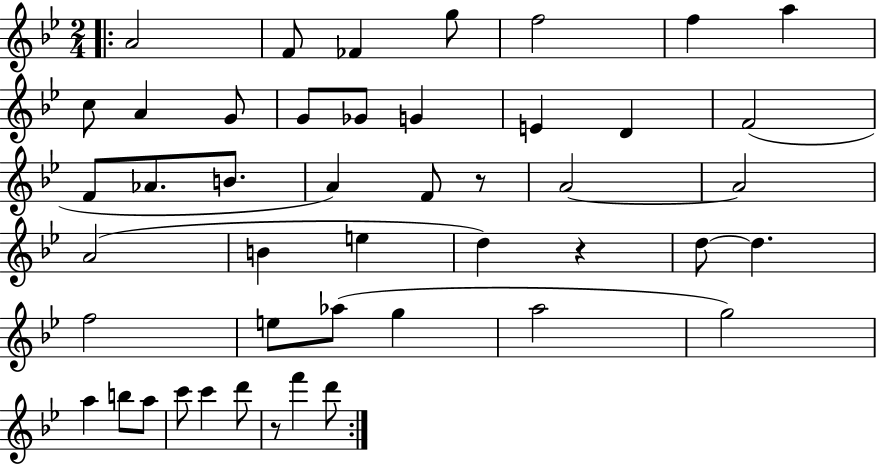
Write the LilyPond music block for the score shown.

{
  \clef treble
  \numericTimeSignature
  \time 2/4
  \key bes \major
  \repeat volta 2 { \bar ".|:" a'2 | f'8 fes'4 g''8 | f''2 | f''4 a''4 | \break c''8 a'4 g'8 | g'8 ges'8 g'4 | e'4 d'4 | f'2( | \break f'8 aes'8. b'8. | a'4) f'8 r8 | a'2~ | a'2 | \break a'2( | b'4 e''4 | d''4) r4 | d''8~ d''4. | \break f''2 | e''8 aes''8( g''4 | a''2 | g''2) | \break a''4 b''8 a''8 | c'''8 c'''4 d'''8 | r8 f'''4 d'''8 | }
}